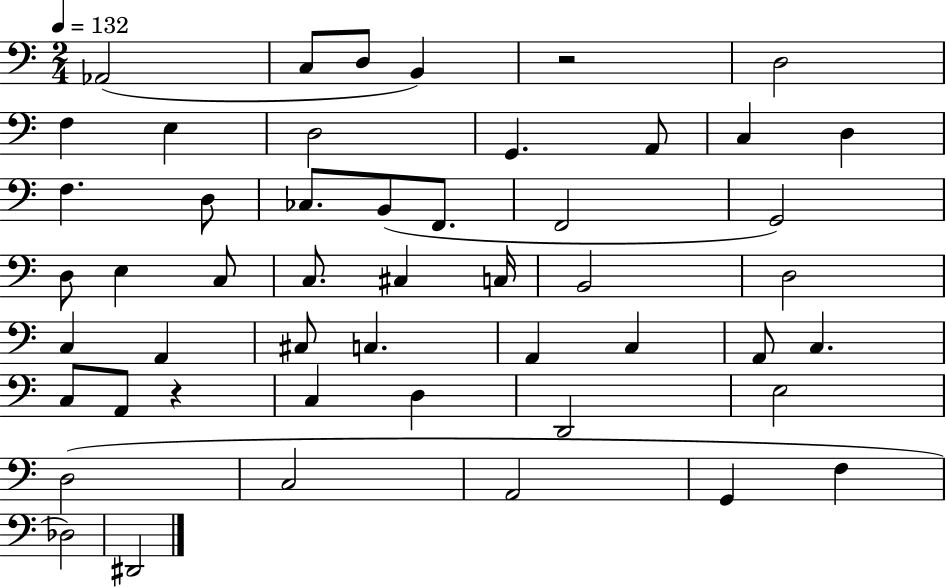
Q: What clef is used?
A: bass